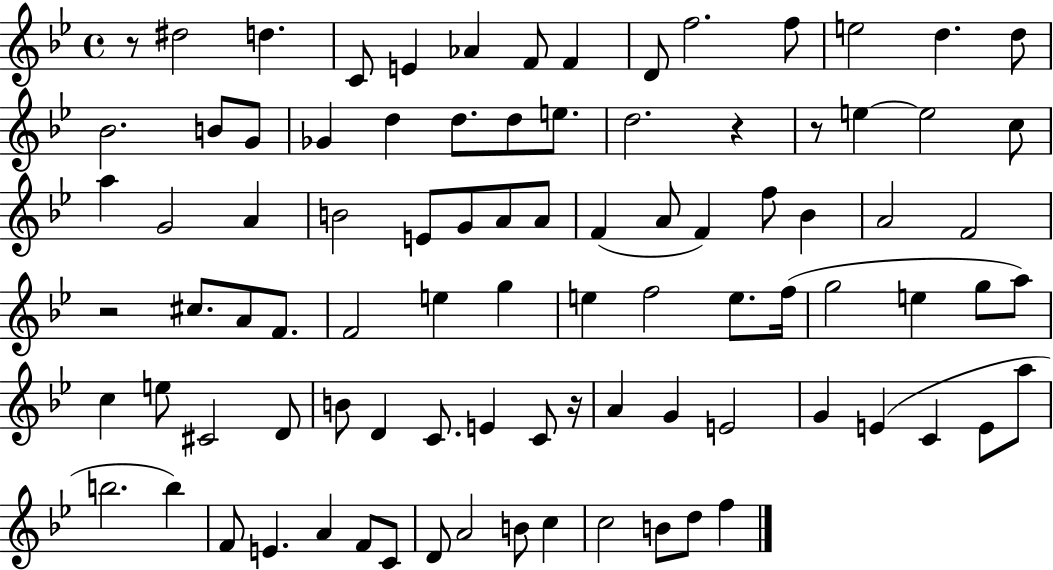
X:1
T:
M:C
L:1/8
K:Bb
z ^d4 =d3 | C =E2 _A2 F F2 | D f6 f | =e4 d3 d |
B6 =B G | _G2 d2 d3/2 d =e3/2 | d6 z2 | z =e2- =e4 c |
a2 G4 A2 | =B4 =E G A A | (F2 A F2) f B2 | A4 F4 |
z4 ^c3/2 A F3/2 | F4 =e2 g2 | =e2 f4 =e3/2 (f/2 | g4 =e2 g a) |
c2 =e ^C4 D | =B D2 C3/2 =E2 C z/2 | A2 G2 =E4 | G2 (=E2 C2 =E a |
=b6 =b2) | F =E3 A2 F C | D A4 =B c2 | c4 =B d f2 |]